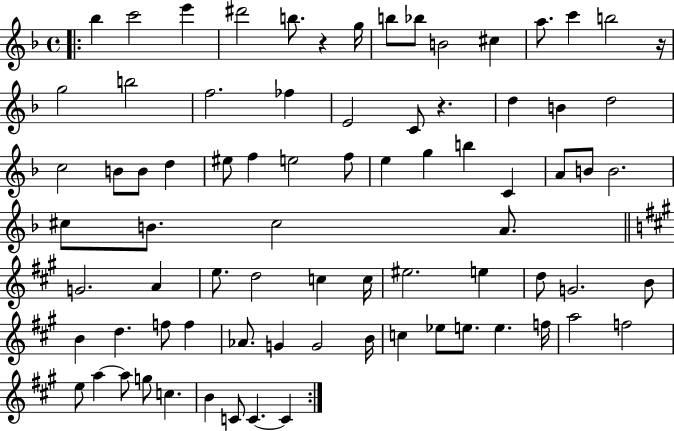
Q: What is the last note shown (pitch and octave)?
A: C4